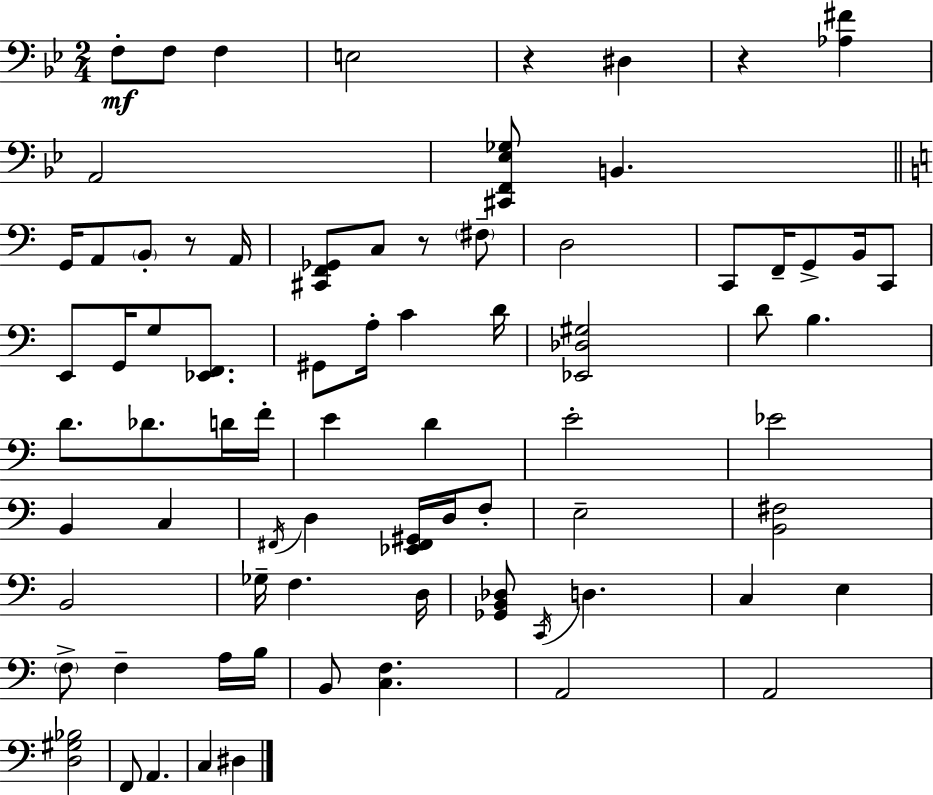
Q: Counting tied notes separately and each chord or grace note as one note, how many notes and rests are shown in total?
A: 76